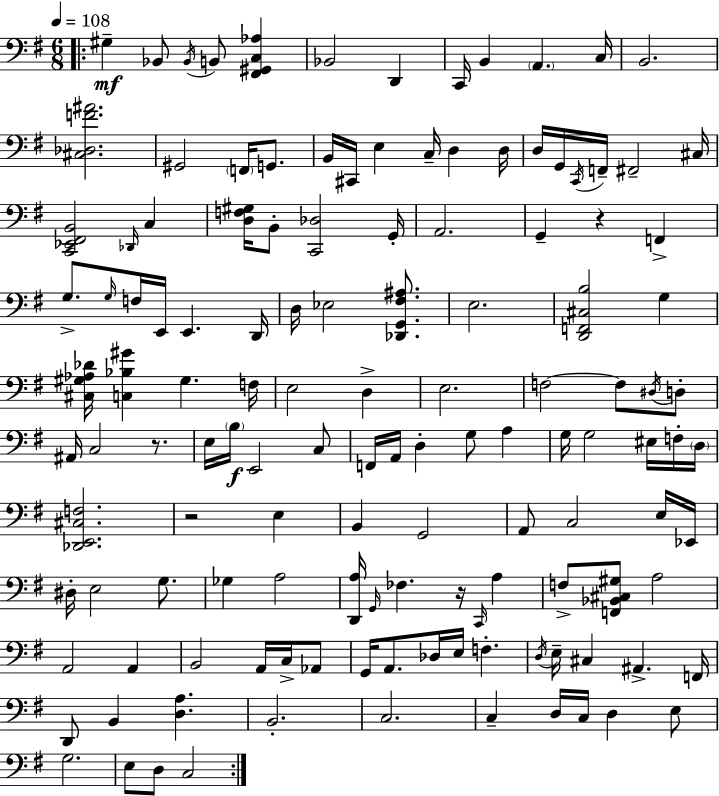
G#3/q Bb2/e {Bb2/s} B2/e [F#2,G#2,C3,Ab3]/q Bb2/h D2/q C2/s B2/q A2/q. C3/s B2/h. [C#3,Db3,F4,A#4]/h. G#2/h F2/s G2/e. B2/s C#2/s E3/q C3/s D3/q D3/s D3/s G2/s {C2/s} F2/s F#2/h C#3/s [C2,Eb2,F#2,B2]/h {Db2/s} C3/q [D3,F3,G#3]/s B2/e [C2,Db3]/h G2/s A2/h. G2/q R/q F2/q G3/e. {G3/s} F3/s E2/s E2/q. D2/s D3/s Eb3/h [Db2,G2,F#3,A#3]/e. E3/h. [D2,F2,C#3,B3]/h G3/q [C#3,G#3,Ab3,Db4]/s [C3,Bb3,G#4]/q G#3/q. F3/s E3/h D3/q E3/h. F3/h F3/e {D#3/s} D3/e A#2/s C3/h R/e. E3/s B3/s E2/h C3/e F2/s A2/s D3/q G3/e A3/q G3/s G3/h E#3/s F3/s D3/s [Db2,E2,C#3,F3]/h. R/h E3/q B2/q G2/h A2/e C3/h E3/s Eb2/s D#3/s E3/h G3/e. Gb3/q A3/h [D2,A3]/s {G2/s} Fb3/q. R/s {C2/s} A3/q F3/e [F2,Bb2,C#3,G#3]/e A3/h A2/h A2/q B2/h A2/s C3/s Ab2/e G2/s A2/e. Db3/s E3/s F3/q. {D3/s} E3/s C#3/q A#2/q. F2/s D2/e B2/q [D3,A3]/q. B2/h. C3/h. C3/q D3/s C3/s D3/q E3/e G3/h. E3/e D3/e C3/h